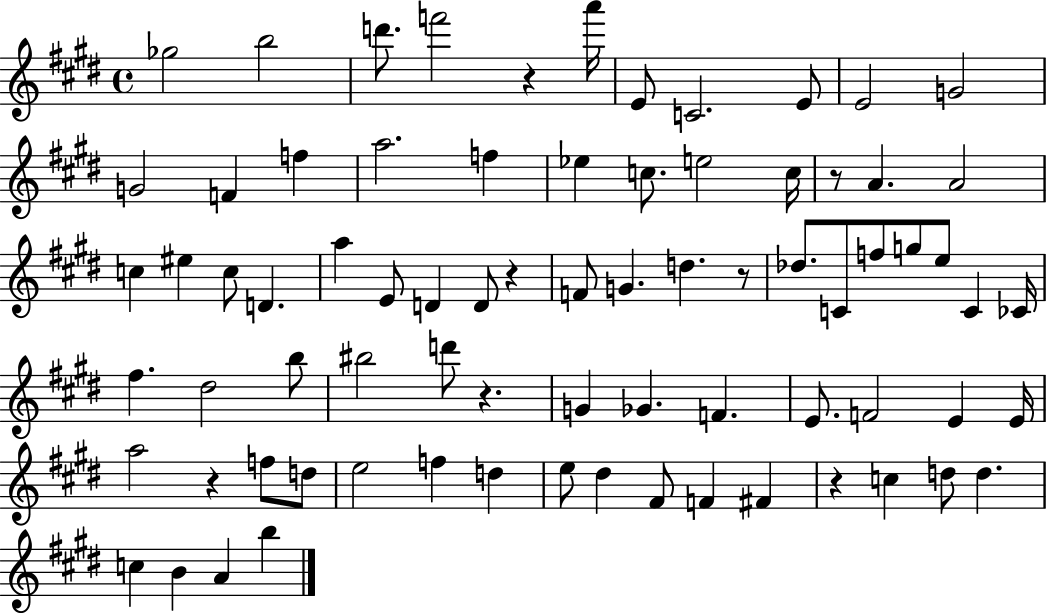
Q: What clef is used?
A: treble